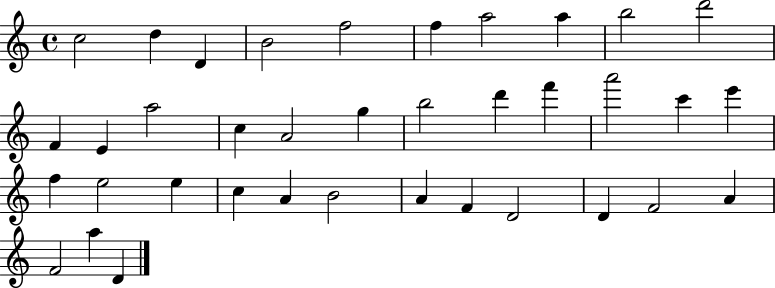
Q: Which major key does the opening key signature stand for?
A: C major